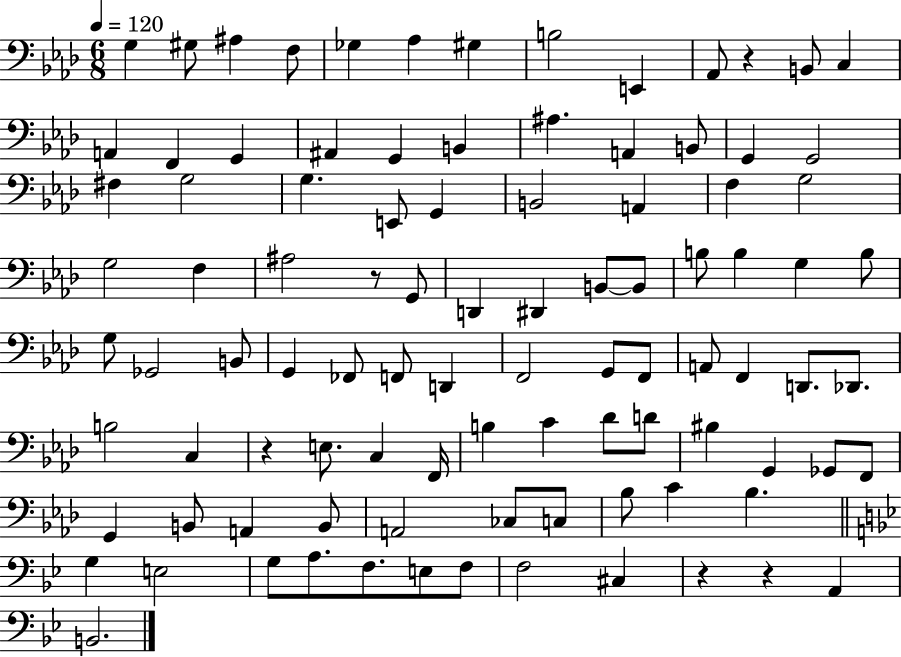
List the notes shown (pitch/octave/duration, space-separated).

G3/q G#3/e A#3/q F3/e Gb3/q Ab3/q G#3/q B3/h E2/q Ab2/e R/q B2/e C3/q A2/q F2/q G2/q A#2/q G2/q B2/q A#3/q. A2/q B2/e G2/q G2/h F#3/q G3/h G3/q. E2/e G2/q B2/h A2/q F3/q G3/h G3/h F3/q A#3/h R/e G2/e D2/q D#2/q B2/e B2/e B3/e B3/q G3/q B3/e G3/e Gb2/h B2/e G2/q Fb2/e F2/e D2/q F2/h G2/e F2/e A2/e F2/q D2/e. Db2/e. B3/h C3/q R/q E3/e. C3/q F2/s B3/q C4/q Db4/e D4/e B#3/q G2/q Gb2/e F2/e G2/q B2/e A2/q B2/e A2/h Cb3/e C3/e Bb3/e C4/q Bb3/q. G3/q E3/h G3/e A3/e. F3/e. E3/e F3/e F3/h C#3/q R/q R/q A2/q B2/h.